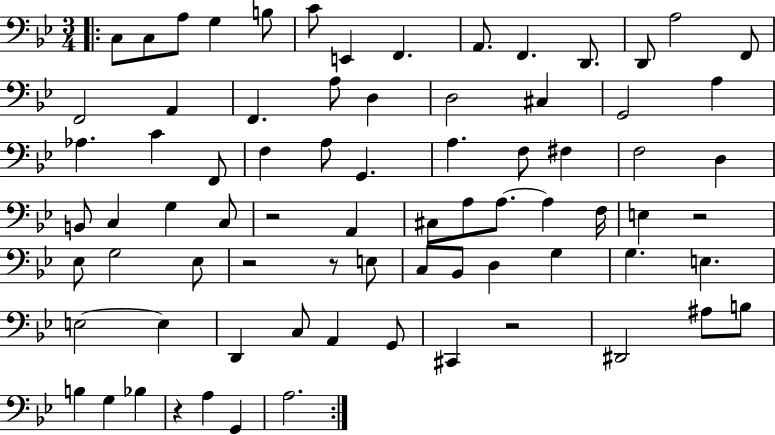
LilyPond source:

{
  \clef bass
  \numericTimeSignature
  \time 3/4
  \key bes \major
  \repeat volta 2 { \bar ".|:" c8 c8 a8 g4 b8 | c'8 e,4 f,4. | a,8. f,4. d,8. | d,8 a2 f,8 | \break f,2 a,4 | f,4. a8 d4 | d2 cis4 | g,2 a4 | \break aes4. c'4 f,8 | f4 a8 g,4. | a4. f8 fis4 | f2 d4 | \break b,8 c4 g4 c8 | r2 a,4 | cis8 a8 a8.~ a4 f16 | e4 r2 | \break ees8 g2 ees8 | r2 r8 e8 | c8 bes,8 d4 g4 | g4. e4. | \break e2~ e4 | d,4 c8 a,4 g,8 | cis,4 r2 | dis,2 ais8 b8 | \break b4 g4 bes4 | r4 a4 g,4 | a2. | }
}